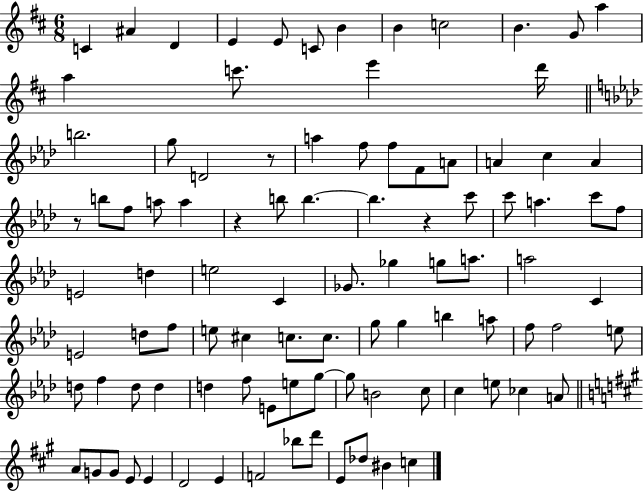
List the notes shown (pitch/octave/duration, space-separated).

C4/q A#4/q D4/q E4/q E4/e C4/e B4/q B4/q C5/h B4/q. G4/e A5/q A5/q C6/e. E6/q D6/s B5/h. G5/e D4/h R/e A5/q F5/e F5/e F4/e A4/e A4/q C5/q A4/q R/e B5/e F5/e A5/e A5/q R/q B5/e B5/q. B5/q. R/q C6/e C6/e A5/q. C6/e F5/e E4/h D5/q E5/h C4/q Gb4/e. Gb5/q G5/e A5/e. A5/h C4/q E4/h D5/e F5/e E5/e C#5/q C5/e. C5/e. G5/e G5/q B5/q A5/e F5/e F5/h E5/e D5/e F5/q D5/e D5/q D5/q F5/e E4/e E5/e G5/e G5/e B4/h C5/e C5/q E5/e Cb5/q A4/e A4/e G4/e G4/e E4/e E4/q D4/h E4/q F4/h Bb5/e D6/e E4/e Db5/e B#4/q C5/q